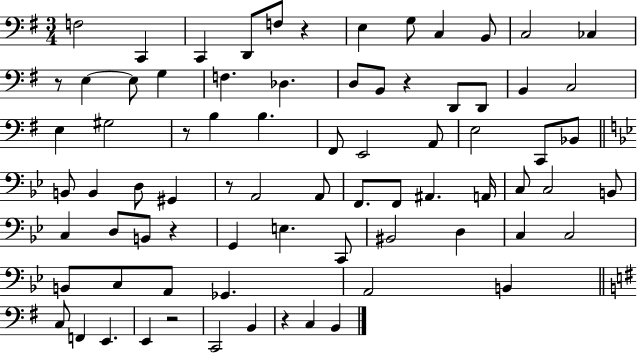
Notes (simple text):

F3/h C2/q C2/q D2/e F3/e R/q E3/q G3/e C3/q B2/e C3/h Cb3/q R/e E3/q E3/e G3/q F3/q. Db3/q. D3/e B2/e R/q D2/e D2/e B2/q C3/h E3/q G#3/h R/e B3/q B3/q. F#2/e E2/h A2/e E3/h C2/e Bb2/e B2/e B2/q D3/e G#2/q R/e A2/h A2/e F2/e. F2/e A#2/q. A2/s C3/e C3/h B2/e C3/q D3/e B2/e R/q G2/q E3/q. C2/e B#2/h D3/q C3/q C3/h B2/e C3/e A2/e Gb2/q. A2/h B2/q C3/e F2/q E2/q. E2/q R/h C2/h B2/q R/q C3/q B2/q